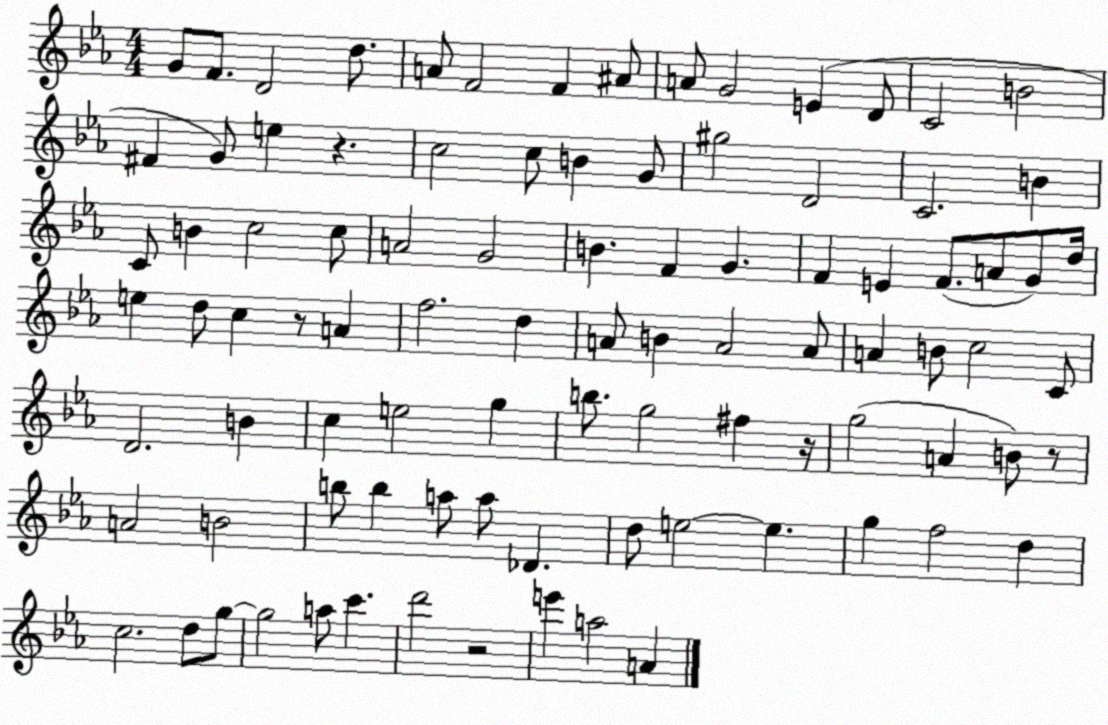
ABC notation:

X:1
T:
M:4/4
L:1/8
K:Eb
G F3/2 D4 d3/2 | =A F4 F2 ^A | =A G4 (=E2 D | C4 =B4 |
^F2 G) =e2 z3 | c4 c =B2 G | ^g4 D4 | C6 =B2 |
C =B2 c4 c | =A4 G4 | =B3 F2 G3 | F2 =E2 (F3/2 =A G) d/2 |
=e2 d c2 z =A2 | f6 d2 | =A =B2 =A4 =A | =A2 =B c4 C |
D6 =B2 | c2 =e4 g2 | =b3/2 g4 ^f2 z/2 | (g4 =A2 =B) z |
=A4 =B4 | =b =b2 =a =a _D3 | d =e4- =e3 | g2 f4 d2 |
c6 d g- | g4 =a c'3 | d'4 z4 | =e'2 =a4 =A2 |]